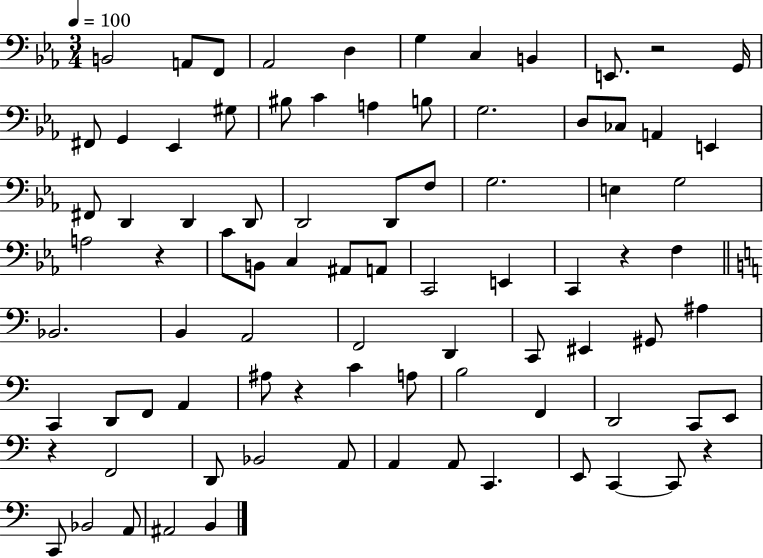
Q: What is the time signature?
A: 3/4